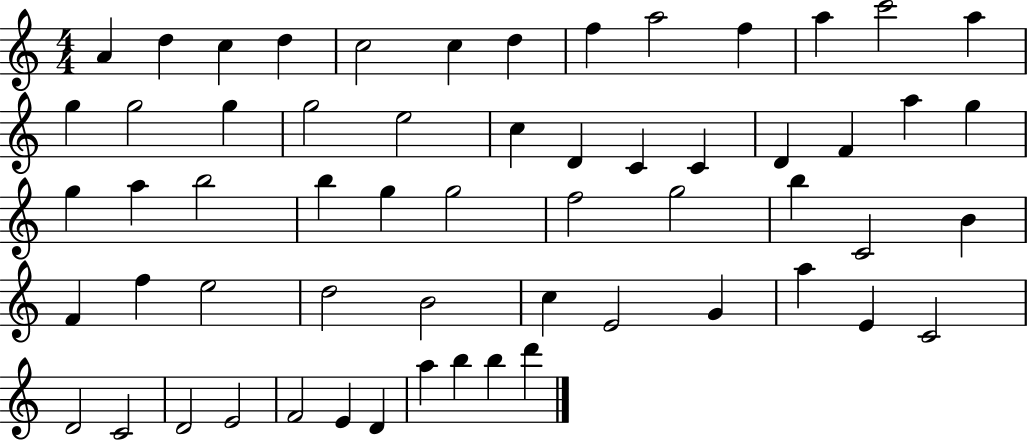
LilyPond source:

{
  \clef treble
  \numericTimeSignature
  \time 4/4
  \key c \major
  a'4 d''4 c''4 d''4 | c''2 c''4 d''4 | f''4 a''2 f''4 | a''4 c'''2 a''4 | \break g''4 g''2 g''4 | g''2 e''2 | c''4 d'4 c'4 c'4 | d'4 f'4 a''4 g''4 | \break g''4 a''4 b''2 | b''4 g''4 g''2 | f''2 g''2 | b''4 c'2 b'4 | \break f'4 f''4 e''2 | d''2 b'2 | c''4 e'2 g'4 | a''4 e'4 c'2 | \break d'2 c'2 | d'2 e'2 | f'2 e'4 d'4 | a''4 b''4 b''4 d'''4 | \break \bar "|."
}